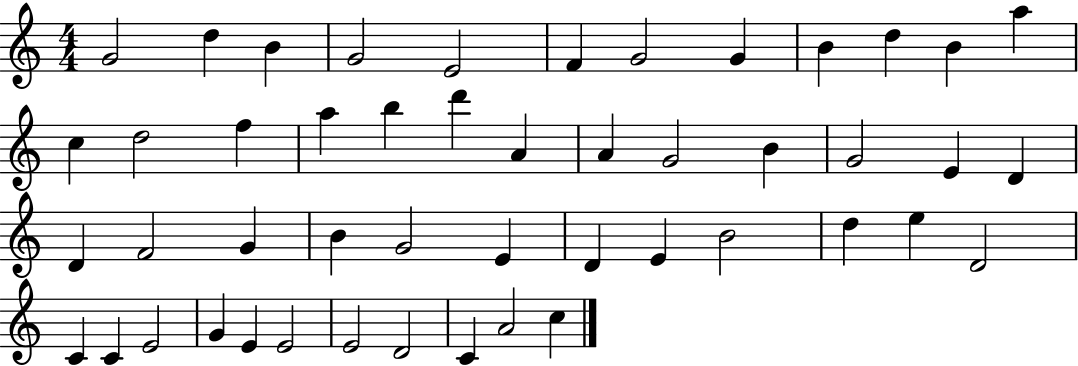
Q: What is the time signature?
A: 4/4